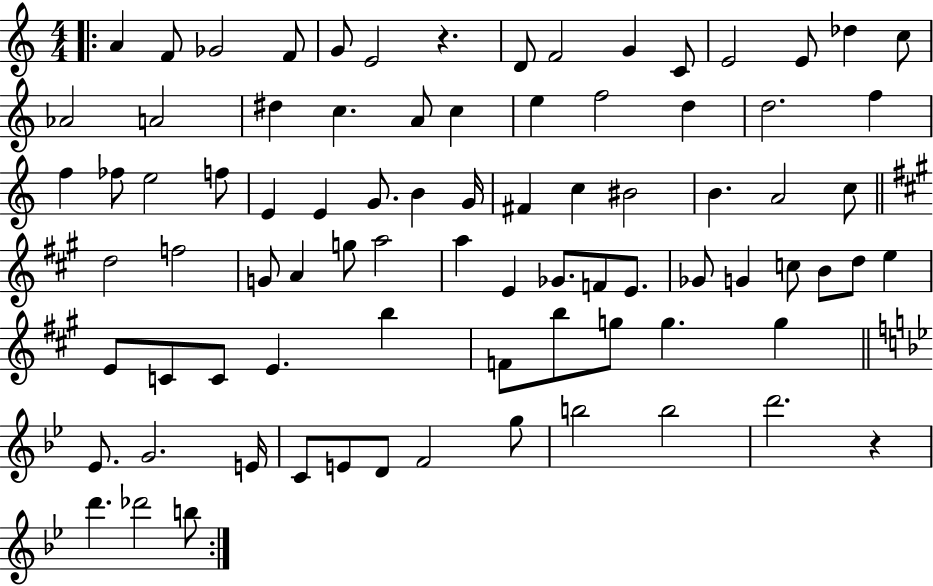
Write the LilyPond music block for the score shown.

{
  \clef treble
  \numericTimeSignature
  \time 4/4
  \key c \major
  \repeat volta 2 { \bar ".|:" a'4 f'8 ges'2 f'8 | g'8 e'2 r4. | d'8 f'2 g'4 c'8 | e'2 e'8 des''4 c''8 | \break aes'2 a'2 | dis''4 c''4. a'8 c''4 | e''4 f''2 d''4 | d''2. f''4 | \break f''4 fes''8 e''2 f''8 | e'4 e'4 g'8. b'4 g'16 | fis'4 c''4 bis'2 | b'4. a'2 c''8 | \break \bar "||" \break \key a \major d''2 f''2 | g'8 a'4 g''8 a''2 | a''4 e'4 ges'8. f'8 e'8. | ges'8 g'4 c''8 b'8 d''8 e''4 | \break e'8 c'8 c'8 e'4. b''4 | f'8 b''8 g''8 g''4. g''4 | \bar "||" \break \key g \minor ees'8. g'2. e'16 | c'8 e'8 d'8 f'2 g''8 | b''2 b''2 | d'''2. r4 | \break d'''4. des'''2 b''8 | }
}